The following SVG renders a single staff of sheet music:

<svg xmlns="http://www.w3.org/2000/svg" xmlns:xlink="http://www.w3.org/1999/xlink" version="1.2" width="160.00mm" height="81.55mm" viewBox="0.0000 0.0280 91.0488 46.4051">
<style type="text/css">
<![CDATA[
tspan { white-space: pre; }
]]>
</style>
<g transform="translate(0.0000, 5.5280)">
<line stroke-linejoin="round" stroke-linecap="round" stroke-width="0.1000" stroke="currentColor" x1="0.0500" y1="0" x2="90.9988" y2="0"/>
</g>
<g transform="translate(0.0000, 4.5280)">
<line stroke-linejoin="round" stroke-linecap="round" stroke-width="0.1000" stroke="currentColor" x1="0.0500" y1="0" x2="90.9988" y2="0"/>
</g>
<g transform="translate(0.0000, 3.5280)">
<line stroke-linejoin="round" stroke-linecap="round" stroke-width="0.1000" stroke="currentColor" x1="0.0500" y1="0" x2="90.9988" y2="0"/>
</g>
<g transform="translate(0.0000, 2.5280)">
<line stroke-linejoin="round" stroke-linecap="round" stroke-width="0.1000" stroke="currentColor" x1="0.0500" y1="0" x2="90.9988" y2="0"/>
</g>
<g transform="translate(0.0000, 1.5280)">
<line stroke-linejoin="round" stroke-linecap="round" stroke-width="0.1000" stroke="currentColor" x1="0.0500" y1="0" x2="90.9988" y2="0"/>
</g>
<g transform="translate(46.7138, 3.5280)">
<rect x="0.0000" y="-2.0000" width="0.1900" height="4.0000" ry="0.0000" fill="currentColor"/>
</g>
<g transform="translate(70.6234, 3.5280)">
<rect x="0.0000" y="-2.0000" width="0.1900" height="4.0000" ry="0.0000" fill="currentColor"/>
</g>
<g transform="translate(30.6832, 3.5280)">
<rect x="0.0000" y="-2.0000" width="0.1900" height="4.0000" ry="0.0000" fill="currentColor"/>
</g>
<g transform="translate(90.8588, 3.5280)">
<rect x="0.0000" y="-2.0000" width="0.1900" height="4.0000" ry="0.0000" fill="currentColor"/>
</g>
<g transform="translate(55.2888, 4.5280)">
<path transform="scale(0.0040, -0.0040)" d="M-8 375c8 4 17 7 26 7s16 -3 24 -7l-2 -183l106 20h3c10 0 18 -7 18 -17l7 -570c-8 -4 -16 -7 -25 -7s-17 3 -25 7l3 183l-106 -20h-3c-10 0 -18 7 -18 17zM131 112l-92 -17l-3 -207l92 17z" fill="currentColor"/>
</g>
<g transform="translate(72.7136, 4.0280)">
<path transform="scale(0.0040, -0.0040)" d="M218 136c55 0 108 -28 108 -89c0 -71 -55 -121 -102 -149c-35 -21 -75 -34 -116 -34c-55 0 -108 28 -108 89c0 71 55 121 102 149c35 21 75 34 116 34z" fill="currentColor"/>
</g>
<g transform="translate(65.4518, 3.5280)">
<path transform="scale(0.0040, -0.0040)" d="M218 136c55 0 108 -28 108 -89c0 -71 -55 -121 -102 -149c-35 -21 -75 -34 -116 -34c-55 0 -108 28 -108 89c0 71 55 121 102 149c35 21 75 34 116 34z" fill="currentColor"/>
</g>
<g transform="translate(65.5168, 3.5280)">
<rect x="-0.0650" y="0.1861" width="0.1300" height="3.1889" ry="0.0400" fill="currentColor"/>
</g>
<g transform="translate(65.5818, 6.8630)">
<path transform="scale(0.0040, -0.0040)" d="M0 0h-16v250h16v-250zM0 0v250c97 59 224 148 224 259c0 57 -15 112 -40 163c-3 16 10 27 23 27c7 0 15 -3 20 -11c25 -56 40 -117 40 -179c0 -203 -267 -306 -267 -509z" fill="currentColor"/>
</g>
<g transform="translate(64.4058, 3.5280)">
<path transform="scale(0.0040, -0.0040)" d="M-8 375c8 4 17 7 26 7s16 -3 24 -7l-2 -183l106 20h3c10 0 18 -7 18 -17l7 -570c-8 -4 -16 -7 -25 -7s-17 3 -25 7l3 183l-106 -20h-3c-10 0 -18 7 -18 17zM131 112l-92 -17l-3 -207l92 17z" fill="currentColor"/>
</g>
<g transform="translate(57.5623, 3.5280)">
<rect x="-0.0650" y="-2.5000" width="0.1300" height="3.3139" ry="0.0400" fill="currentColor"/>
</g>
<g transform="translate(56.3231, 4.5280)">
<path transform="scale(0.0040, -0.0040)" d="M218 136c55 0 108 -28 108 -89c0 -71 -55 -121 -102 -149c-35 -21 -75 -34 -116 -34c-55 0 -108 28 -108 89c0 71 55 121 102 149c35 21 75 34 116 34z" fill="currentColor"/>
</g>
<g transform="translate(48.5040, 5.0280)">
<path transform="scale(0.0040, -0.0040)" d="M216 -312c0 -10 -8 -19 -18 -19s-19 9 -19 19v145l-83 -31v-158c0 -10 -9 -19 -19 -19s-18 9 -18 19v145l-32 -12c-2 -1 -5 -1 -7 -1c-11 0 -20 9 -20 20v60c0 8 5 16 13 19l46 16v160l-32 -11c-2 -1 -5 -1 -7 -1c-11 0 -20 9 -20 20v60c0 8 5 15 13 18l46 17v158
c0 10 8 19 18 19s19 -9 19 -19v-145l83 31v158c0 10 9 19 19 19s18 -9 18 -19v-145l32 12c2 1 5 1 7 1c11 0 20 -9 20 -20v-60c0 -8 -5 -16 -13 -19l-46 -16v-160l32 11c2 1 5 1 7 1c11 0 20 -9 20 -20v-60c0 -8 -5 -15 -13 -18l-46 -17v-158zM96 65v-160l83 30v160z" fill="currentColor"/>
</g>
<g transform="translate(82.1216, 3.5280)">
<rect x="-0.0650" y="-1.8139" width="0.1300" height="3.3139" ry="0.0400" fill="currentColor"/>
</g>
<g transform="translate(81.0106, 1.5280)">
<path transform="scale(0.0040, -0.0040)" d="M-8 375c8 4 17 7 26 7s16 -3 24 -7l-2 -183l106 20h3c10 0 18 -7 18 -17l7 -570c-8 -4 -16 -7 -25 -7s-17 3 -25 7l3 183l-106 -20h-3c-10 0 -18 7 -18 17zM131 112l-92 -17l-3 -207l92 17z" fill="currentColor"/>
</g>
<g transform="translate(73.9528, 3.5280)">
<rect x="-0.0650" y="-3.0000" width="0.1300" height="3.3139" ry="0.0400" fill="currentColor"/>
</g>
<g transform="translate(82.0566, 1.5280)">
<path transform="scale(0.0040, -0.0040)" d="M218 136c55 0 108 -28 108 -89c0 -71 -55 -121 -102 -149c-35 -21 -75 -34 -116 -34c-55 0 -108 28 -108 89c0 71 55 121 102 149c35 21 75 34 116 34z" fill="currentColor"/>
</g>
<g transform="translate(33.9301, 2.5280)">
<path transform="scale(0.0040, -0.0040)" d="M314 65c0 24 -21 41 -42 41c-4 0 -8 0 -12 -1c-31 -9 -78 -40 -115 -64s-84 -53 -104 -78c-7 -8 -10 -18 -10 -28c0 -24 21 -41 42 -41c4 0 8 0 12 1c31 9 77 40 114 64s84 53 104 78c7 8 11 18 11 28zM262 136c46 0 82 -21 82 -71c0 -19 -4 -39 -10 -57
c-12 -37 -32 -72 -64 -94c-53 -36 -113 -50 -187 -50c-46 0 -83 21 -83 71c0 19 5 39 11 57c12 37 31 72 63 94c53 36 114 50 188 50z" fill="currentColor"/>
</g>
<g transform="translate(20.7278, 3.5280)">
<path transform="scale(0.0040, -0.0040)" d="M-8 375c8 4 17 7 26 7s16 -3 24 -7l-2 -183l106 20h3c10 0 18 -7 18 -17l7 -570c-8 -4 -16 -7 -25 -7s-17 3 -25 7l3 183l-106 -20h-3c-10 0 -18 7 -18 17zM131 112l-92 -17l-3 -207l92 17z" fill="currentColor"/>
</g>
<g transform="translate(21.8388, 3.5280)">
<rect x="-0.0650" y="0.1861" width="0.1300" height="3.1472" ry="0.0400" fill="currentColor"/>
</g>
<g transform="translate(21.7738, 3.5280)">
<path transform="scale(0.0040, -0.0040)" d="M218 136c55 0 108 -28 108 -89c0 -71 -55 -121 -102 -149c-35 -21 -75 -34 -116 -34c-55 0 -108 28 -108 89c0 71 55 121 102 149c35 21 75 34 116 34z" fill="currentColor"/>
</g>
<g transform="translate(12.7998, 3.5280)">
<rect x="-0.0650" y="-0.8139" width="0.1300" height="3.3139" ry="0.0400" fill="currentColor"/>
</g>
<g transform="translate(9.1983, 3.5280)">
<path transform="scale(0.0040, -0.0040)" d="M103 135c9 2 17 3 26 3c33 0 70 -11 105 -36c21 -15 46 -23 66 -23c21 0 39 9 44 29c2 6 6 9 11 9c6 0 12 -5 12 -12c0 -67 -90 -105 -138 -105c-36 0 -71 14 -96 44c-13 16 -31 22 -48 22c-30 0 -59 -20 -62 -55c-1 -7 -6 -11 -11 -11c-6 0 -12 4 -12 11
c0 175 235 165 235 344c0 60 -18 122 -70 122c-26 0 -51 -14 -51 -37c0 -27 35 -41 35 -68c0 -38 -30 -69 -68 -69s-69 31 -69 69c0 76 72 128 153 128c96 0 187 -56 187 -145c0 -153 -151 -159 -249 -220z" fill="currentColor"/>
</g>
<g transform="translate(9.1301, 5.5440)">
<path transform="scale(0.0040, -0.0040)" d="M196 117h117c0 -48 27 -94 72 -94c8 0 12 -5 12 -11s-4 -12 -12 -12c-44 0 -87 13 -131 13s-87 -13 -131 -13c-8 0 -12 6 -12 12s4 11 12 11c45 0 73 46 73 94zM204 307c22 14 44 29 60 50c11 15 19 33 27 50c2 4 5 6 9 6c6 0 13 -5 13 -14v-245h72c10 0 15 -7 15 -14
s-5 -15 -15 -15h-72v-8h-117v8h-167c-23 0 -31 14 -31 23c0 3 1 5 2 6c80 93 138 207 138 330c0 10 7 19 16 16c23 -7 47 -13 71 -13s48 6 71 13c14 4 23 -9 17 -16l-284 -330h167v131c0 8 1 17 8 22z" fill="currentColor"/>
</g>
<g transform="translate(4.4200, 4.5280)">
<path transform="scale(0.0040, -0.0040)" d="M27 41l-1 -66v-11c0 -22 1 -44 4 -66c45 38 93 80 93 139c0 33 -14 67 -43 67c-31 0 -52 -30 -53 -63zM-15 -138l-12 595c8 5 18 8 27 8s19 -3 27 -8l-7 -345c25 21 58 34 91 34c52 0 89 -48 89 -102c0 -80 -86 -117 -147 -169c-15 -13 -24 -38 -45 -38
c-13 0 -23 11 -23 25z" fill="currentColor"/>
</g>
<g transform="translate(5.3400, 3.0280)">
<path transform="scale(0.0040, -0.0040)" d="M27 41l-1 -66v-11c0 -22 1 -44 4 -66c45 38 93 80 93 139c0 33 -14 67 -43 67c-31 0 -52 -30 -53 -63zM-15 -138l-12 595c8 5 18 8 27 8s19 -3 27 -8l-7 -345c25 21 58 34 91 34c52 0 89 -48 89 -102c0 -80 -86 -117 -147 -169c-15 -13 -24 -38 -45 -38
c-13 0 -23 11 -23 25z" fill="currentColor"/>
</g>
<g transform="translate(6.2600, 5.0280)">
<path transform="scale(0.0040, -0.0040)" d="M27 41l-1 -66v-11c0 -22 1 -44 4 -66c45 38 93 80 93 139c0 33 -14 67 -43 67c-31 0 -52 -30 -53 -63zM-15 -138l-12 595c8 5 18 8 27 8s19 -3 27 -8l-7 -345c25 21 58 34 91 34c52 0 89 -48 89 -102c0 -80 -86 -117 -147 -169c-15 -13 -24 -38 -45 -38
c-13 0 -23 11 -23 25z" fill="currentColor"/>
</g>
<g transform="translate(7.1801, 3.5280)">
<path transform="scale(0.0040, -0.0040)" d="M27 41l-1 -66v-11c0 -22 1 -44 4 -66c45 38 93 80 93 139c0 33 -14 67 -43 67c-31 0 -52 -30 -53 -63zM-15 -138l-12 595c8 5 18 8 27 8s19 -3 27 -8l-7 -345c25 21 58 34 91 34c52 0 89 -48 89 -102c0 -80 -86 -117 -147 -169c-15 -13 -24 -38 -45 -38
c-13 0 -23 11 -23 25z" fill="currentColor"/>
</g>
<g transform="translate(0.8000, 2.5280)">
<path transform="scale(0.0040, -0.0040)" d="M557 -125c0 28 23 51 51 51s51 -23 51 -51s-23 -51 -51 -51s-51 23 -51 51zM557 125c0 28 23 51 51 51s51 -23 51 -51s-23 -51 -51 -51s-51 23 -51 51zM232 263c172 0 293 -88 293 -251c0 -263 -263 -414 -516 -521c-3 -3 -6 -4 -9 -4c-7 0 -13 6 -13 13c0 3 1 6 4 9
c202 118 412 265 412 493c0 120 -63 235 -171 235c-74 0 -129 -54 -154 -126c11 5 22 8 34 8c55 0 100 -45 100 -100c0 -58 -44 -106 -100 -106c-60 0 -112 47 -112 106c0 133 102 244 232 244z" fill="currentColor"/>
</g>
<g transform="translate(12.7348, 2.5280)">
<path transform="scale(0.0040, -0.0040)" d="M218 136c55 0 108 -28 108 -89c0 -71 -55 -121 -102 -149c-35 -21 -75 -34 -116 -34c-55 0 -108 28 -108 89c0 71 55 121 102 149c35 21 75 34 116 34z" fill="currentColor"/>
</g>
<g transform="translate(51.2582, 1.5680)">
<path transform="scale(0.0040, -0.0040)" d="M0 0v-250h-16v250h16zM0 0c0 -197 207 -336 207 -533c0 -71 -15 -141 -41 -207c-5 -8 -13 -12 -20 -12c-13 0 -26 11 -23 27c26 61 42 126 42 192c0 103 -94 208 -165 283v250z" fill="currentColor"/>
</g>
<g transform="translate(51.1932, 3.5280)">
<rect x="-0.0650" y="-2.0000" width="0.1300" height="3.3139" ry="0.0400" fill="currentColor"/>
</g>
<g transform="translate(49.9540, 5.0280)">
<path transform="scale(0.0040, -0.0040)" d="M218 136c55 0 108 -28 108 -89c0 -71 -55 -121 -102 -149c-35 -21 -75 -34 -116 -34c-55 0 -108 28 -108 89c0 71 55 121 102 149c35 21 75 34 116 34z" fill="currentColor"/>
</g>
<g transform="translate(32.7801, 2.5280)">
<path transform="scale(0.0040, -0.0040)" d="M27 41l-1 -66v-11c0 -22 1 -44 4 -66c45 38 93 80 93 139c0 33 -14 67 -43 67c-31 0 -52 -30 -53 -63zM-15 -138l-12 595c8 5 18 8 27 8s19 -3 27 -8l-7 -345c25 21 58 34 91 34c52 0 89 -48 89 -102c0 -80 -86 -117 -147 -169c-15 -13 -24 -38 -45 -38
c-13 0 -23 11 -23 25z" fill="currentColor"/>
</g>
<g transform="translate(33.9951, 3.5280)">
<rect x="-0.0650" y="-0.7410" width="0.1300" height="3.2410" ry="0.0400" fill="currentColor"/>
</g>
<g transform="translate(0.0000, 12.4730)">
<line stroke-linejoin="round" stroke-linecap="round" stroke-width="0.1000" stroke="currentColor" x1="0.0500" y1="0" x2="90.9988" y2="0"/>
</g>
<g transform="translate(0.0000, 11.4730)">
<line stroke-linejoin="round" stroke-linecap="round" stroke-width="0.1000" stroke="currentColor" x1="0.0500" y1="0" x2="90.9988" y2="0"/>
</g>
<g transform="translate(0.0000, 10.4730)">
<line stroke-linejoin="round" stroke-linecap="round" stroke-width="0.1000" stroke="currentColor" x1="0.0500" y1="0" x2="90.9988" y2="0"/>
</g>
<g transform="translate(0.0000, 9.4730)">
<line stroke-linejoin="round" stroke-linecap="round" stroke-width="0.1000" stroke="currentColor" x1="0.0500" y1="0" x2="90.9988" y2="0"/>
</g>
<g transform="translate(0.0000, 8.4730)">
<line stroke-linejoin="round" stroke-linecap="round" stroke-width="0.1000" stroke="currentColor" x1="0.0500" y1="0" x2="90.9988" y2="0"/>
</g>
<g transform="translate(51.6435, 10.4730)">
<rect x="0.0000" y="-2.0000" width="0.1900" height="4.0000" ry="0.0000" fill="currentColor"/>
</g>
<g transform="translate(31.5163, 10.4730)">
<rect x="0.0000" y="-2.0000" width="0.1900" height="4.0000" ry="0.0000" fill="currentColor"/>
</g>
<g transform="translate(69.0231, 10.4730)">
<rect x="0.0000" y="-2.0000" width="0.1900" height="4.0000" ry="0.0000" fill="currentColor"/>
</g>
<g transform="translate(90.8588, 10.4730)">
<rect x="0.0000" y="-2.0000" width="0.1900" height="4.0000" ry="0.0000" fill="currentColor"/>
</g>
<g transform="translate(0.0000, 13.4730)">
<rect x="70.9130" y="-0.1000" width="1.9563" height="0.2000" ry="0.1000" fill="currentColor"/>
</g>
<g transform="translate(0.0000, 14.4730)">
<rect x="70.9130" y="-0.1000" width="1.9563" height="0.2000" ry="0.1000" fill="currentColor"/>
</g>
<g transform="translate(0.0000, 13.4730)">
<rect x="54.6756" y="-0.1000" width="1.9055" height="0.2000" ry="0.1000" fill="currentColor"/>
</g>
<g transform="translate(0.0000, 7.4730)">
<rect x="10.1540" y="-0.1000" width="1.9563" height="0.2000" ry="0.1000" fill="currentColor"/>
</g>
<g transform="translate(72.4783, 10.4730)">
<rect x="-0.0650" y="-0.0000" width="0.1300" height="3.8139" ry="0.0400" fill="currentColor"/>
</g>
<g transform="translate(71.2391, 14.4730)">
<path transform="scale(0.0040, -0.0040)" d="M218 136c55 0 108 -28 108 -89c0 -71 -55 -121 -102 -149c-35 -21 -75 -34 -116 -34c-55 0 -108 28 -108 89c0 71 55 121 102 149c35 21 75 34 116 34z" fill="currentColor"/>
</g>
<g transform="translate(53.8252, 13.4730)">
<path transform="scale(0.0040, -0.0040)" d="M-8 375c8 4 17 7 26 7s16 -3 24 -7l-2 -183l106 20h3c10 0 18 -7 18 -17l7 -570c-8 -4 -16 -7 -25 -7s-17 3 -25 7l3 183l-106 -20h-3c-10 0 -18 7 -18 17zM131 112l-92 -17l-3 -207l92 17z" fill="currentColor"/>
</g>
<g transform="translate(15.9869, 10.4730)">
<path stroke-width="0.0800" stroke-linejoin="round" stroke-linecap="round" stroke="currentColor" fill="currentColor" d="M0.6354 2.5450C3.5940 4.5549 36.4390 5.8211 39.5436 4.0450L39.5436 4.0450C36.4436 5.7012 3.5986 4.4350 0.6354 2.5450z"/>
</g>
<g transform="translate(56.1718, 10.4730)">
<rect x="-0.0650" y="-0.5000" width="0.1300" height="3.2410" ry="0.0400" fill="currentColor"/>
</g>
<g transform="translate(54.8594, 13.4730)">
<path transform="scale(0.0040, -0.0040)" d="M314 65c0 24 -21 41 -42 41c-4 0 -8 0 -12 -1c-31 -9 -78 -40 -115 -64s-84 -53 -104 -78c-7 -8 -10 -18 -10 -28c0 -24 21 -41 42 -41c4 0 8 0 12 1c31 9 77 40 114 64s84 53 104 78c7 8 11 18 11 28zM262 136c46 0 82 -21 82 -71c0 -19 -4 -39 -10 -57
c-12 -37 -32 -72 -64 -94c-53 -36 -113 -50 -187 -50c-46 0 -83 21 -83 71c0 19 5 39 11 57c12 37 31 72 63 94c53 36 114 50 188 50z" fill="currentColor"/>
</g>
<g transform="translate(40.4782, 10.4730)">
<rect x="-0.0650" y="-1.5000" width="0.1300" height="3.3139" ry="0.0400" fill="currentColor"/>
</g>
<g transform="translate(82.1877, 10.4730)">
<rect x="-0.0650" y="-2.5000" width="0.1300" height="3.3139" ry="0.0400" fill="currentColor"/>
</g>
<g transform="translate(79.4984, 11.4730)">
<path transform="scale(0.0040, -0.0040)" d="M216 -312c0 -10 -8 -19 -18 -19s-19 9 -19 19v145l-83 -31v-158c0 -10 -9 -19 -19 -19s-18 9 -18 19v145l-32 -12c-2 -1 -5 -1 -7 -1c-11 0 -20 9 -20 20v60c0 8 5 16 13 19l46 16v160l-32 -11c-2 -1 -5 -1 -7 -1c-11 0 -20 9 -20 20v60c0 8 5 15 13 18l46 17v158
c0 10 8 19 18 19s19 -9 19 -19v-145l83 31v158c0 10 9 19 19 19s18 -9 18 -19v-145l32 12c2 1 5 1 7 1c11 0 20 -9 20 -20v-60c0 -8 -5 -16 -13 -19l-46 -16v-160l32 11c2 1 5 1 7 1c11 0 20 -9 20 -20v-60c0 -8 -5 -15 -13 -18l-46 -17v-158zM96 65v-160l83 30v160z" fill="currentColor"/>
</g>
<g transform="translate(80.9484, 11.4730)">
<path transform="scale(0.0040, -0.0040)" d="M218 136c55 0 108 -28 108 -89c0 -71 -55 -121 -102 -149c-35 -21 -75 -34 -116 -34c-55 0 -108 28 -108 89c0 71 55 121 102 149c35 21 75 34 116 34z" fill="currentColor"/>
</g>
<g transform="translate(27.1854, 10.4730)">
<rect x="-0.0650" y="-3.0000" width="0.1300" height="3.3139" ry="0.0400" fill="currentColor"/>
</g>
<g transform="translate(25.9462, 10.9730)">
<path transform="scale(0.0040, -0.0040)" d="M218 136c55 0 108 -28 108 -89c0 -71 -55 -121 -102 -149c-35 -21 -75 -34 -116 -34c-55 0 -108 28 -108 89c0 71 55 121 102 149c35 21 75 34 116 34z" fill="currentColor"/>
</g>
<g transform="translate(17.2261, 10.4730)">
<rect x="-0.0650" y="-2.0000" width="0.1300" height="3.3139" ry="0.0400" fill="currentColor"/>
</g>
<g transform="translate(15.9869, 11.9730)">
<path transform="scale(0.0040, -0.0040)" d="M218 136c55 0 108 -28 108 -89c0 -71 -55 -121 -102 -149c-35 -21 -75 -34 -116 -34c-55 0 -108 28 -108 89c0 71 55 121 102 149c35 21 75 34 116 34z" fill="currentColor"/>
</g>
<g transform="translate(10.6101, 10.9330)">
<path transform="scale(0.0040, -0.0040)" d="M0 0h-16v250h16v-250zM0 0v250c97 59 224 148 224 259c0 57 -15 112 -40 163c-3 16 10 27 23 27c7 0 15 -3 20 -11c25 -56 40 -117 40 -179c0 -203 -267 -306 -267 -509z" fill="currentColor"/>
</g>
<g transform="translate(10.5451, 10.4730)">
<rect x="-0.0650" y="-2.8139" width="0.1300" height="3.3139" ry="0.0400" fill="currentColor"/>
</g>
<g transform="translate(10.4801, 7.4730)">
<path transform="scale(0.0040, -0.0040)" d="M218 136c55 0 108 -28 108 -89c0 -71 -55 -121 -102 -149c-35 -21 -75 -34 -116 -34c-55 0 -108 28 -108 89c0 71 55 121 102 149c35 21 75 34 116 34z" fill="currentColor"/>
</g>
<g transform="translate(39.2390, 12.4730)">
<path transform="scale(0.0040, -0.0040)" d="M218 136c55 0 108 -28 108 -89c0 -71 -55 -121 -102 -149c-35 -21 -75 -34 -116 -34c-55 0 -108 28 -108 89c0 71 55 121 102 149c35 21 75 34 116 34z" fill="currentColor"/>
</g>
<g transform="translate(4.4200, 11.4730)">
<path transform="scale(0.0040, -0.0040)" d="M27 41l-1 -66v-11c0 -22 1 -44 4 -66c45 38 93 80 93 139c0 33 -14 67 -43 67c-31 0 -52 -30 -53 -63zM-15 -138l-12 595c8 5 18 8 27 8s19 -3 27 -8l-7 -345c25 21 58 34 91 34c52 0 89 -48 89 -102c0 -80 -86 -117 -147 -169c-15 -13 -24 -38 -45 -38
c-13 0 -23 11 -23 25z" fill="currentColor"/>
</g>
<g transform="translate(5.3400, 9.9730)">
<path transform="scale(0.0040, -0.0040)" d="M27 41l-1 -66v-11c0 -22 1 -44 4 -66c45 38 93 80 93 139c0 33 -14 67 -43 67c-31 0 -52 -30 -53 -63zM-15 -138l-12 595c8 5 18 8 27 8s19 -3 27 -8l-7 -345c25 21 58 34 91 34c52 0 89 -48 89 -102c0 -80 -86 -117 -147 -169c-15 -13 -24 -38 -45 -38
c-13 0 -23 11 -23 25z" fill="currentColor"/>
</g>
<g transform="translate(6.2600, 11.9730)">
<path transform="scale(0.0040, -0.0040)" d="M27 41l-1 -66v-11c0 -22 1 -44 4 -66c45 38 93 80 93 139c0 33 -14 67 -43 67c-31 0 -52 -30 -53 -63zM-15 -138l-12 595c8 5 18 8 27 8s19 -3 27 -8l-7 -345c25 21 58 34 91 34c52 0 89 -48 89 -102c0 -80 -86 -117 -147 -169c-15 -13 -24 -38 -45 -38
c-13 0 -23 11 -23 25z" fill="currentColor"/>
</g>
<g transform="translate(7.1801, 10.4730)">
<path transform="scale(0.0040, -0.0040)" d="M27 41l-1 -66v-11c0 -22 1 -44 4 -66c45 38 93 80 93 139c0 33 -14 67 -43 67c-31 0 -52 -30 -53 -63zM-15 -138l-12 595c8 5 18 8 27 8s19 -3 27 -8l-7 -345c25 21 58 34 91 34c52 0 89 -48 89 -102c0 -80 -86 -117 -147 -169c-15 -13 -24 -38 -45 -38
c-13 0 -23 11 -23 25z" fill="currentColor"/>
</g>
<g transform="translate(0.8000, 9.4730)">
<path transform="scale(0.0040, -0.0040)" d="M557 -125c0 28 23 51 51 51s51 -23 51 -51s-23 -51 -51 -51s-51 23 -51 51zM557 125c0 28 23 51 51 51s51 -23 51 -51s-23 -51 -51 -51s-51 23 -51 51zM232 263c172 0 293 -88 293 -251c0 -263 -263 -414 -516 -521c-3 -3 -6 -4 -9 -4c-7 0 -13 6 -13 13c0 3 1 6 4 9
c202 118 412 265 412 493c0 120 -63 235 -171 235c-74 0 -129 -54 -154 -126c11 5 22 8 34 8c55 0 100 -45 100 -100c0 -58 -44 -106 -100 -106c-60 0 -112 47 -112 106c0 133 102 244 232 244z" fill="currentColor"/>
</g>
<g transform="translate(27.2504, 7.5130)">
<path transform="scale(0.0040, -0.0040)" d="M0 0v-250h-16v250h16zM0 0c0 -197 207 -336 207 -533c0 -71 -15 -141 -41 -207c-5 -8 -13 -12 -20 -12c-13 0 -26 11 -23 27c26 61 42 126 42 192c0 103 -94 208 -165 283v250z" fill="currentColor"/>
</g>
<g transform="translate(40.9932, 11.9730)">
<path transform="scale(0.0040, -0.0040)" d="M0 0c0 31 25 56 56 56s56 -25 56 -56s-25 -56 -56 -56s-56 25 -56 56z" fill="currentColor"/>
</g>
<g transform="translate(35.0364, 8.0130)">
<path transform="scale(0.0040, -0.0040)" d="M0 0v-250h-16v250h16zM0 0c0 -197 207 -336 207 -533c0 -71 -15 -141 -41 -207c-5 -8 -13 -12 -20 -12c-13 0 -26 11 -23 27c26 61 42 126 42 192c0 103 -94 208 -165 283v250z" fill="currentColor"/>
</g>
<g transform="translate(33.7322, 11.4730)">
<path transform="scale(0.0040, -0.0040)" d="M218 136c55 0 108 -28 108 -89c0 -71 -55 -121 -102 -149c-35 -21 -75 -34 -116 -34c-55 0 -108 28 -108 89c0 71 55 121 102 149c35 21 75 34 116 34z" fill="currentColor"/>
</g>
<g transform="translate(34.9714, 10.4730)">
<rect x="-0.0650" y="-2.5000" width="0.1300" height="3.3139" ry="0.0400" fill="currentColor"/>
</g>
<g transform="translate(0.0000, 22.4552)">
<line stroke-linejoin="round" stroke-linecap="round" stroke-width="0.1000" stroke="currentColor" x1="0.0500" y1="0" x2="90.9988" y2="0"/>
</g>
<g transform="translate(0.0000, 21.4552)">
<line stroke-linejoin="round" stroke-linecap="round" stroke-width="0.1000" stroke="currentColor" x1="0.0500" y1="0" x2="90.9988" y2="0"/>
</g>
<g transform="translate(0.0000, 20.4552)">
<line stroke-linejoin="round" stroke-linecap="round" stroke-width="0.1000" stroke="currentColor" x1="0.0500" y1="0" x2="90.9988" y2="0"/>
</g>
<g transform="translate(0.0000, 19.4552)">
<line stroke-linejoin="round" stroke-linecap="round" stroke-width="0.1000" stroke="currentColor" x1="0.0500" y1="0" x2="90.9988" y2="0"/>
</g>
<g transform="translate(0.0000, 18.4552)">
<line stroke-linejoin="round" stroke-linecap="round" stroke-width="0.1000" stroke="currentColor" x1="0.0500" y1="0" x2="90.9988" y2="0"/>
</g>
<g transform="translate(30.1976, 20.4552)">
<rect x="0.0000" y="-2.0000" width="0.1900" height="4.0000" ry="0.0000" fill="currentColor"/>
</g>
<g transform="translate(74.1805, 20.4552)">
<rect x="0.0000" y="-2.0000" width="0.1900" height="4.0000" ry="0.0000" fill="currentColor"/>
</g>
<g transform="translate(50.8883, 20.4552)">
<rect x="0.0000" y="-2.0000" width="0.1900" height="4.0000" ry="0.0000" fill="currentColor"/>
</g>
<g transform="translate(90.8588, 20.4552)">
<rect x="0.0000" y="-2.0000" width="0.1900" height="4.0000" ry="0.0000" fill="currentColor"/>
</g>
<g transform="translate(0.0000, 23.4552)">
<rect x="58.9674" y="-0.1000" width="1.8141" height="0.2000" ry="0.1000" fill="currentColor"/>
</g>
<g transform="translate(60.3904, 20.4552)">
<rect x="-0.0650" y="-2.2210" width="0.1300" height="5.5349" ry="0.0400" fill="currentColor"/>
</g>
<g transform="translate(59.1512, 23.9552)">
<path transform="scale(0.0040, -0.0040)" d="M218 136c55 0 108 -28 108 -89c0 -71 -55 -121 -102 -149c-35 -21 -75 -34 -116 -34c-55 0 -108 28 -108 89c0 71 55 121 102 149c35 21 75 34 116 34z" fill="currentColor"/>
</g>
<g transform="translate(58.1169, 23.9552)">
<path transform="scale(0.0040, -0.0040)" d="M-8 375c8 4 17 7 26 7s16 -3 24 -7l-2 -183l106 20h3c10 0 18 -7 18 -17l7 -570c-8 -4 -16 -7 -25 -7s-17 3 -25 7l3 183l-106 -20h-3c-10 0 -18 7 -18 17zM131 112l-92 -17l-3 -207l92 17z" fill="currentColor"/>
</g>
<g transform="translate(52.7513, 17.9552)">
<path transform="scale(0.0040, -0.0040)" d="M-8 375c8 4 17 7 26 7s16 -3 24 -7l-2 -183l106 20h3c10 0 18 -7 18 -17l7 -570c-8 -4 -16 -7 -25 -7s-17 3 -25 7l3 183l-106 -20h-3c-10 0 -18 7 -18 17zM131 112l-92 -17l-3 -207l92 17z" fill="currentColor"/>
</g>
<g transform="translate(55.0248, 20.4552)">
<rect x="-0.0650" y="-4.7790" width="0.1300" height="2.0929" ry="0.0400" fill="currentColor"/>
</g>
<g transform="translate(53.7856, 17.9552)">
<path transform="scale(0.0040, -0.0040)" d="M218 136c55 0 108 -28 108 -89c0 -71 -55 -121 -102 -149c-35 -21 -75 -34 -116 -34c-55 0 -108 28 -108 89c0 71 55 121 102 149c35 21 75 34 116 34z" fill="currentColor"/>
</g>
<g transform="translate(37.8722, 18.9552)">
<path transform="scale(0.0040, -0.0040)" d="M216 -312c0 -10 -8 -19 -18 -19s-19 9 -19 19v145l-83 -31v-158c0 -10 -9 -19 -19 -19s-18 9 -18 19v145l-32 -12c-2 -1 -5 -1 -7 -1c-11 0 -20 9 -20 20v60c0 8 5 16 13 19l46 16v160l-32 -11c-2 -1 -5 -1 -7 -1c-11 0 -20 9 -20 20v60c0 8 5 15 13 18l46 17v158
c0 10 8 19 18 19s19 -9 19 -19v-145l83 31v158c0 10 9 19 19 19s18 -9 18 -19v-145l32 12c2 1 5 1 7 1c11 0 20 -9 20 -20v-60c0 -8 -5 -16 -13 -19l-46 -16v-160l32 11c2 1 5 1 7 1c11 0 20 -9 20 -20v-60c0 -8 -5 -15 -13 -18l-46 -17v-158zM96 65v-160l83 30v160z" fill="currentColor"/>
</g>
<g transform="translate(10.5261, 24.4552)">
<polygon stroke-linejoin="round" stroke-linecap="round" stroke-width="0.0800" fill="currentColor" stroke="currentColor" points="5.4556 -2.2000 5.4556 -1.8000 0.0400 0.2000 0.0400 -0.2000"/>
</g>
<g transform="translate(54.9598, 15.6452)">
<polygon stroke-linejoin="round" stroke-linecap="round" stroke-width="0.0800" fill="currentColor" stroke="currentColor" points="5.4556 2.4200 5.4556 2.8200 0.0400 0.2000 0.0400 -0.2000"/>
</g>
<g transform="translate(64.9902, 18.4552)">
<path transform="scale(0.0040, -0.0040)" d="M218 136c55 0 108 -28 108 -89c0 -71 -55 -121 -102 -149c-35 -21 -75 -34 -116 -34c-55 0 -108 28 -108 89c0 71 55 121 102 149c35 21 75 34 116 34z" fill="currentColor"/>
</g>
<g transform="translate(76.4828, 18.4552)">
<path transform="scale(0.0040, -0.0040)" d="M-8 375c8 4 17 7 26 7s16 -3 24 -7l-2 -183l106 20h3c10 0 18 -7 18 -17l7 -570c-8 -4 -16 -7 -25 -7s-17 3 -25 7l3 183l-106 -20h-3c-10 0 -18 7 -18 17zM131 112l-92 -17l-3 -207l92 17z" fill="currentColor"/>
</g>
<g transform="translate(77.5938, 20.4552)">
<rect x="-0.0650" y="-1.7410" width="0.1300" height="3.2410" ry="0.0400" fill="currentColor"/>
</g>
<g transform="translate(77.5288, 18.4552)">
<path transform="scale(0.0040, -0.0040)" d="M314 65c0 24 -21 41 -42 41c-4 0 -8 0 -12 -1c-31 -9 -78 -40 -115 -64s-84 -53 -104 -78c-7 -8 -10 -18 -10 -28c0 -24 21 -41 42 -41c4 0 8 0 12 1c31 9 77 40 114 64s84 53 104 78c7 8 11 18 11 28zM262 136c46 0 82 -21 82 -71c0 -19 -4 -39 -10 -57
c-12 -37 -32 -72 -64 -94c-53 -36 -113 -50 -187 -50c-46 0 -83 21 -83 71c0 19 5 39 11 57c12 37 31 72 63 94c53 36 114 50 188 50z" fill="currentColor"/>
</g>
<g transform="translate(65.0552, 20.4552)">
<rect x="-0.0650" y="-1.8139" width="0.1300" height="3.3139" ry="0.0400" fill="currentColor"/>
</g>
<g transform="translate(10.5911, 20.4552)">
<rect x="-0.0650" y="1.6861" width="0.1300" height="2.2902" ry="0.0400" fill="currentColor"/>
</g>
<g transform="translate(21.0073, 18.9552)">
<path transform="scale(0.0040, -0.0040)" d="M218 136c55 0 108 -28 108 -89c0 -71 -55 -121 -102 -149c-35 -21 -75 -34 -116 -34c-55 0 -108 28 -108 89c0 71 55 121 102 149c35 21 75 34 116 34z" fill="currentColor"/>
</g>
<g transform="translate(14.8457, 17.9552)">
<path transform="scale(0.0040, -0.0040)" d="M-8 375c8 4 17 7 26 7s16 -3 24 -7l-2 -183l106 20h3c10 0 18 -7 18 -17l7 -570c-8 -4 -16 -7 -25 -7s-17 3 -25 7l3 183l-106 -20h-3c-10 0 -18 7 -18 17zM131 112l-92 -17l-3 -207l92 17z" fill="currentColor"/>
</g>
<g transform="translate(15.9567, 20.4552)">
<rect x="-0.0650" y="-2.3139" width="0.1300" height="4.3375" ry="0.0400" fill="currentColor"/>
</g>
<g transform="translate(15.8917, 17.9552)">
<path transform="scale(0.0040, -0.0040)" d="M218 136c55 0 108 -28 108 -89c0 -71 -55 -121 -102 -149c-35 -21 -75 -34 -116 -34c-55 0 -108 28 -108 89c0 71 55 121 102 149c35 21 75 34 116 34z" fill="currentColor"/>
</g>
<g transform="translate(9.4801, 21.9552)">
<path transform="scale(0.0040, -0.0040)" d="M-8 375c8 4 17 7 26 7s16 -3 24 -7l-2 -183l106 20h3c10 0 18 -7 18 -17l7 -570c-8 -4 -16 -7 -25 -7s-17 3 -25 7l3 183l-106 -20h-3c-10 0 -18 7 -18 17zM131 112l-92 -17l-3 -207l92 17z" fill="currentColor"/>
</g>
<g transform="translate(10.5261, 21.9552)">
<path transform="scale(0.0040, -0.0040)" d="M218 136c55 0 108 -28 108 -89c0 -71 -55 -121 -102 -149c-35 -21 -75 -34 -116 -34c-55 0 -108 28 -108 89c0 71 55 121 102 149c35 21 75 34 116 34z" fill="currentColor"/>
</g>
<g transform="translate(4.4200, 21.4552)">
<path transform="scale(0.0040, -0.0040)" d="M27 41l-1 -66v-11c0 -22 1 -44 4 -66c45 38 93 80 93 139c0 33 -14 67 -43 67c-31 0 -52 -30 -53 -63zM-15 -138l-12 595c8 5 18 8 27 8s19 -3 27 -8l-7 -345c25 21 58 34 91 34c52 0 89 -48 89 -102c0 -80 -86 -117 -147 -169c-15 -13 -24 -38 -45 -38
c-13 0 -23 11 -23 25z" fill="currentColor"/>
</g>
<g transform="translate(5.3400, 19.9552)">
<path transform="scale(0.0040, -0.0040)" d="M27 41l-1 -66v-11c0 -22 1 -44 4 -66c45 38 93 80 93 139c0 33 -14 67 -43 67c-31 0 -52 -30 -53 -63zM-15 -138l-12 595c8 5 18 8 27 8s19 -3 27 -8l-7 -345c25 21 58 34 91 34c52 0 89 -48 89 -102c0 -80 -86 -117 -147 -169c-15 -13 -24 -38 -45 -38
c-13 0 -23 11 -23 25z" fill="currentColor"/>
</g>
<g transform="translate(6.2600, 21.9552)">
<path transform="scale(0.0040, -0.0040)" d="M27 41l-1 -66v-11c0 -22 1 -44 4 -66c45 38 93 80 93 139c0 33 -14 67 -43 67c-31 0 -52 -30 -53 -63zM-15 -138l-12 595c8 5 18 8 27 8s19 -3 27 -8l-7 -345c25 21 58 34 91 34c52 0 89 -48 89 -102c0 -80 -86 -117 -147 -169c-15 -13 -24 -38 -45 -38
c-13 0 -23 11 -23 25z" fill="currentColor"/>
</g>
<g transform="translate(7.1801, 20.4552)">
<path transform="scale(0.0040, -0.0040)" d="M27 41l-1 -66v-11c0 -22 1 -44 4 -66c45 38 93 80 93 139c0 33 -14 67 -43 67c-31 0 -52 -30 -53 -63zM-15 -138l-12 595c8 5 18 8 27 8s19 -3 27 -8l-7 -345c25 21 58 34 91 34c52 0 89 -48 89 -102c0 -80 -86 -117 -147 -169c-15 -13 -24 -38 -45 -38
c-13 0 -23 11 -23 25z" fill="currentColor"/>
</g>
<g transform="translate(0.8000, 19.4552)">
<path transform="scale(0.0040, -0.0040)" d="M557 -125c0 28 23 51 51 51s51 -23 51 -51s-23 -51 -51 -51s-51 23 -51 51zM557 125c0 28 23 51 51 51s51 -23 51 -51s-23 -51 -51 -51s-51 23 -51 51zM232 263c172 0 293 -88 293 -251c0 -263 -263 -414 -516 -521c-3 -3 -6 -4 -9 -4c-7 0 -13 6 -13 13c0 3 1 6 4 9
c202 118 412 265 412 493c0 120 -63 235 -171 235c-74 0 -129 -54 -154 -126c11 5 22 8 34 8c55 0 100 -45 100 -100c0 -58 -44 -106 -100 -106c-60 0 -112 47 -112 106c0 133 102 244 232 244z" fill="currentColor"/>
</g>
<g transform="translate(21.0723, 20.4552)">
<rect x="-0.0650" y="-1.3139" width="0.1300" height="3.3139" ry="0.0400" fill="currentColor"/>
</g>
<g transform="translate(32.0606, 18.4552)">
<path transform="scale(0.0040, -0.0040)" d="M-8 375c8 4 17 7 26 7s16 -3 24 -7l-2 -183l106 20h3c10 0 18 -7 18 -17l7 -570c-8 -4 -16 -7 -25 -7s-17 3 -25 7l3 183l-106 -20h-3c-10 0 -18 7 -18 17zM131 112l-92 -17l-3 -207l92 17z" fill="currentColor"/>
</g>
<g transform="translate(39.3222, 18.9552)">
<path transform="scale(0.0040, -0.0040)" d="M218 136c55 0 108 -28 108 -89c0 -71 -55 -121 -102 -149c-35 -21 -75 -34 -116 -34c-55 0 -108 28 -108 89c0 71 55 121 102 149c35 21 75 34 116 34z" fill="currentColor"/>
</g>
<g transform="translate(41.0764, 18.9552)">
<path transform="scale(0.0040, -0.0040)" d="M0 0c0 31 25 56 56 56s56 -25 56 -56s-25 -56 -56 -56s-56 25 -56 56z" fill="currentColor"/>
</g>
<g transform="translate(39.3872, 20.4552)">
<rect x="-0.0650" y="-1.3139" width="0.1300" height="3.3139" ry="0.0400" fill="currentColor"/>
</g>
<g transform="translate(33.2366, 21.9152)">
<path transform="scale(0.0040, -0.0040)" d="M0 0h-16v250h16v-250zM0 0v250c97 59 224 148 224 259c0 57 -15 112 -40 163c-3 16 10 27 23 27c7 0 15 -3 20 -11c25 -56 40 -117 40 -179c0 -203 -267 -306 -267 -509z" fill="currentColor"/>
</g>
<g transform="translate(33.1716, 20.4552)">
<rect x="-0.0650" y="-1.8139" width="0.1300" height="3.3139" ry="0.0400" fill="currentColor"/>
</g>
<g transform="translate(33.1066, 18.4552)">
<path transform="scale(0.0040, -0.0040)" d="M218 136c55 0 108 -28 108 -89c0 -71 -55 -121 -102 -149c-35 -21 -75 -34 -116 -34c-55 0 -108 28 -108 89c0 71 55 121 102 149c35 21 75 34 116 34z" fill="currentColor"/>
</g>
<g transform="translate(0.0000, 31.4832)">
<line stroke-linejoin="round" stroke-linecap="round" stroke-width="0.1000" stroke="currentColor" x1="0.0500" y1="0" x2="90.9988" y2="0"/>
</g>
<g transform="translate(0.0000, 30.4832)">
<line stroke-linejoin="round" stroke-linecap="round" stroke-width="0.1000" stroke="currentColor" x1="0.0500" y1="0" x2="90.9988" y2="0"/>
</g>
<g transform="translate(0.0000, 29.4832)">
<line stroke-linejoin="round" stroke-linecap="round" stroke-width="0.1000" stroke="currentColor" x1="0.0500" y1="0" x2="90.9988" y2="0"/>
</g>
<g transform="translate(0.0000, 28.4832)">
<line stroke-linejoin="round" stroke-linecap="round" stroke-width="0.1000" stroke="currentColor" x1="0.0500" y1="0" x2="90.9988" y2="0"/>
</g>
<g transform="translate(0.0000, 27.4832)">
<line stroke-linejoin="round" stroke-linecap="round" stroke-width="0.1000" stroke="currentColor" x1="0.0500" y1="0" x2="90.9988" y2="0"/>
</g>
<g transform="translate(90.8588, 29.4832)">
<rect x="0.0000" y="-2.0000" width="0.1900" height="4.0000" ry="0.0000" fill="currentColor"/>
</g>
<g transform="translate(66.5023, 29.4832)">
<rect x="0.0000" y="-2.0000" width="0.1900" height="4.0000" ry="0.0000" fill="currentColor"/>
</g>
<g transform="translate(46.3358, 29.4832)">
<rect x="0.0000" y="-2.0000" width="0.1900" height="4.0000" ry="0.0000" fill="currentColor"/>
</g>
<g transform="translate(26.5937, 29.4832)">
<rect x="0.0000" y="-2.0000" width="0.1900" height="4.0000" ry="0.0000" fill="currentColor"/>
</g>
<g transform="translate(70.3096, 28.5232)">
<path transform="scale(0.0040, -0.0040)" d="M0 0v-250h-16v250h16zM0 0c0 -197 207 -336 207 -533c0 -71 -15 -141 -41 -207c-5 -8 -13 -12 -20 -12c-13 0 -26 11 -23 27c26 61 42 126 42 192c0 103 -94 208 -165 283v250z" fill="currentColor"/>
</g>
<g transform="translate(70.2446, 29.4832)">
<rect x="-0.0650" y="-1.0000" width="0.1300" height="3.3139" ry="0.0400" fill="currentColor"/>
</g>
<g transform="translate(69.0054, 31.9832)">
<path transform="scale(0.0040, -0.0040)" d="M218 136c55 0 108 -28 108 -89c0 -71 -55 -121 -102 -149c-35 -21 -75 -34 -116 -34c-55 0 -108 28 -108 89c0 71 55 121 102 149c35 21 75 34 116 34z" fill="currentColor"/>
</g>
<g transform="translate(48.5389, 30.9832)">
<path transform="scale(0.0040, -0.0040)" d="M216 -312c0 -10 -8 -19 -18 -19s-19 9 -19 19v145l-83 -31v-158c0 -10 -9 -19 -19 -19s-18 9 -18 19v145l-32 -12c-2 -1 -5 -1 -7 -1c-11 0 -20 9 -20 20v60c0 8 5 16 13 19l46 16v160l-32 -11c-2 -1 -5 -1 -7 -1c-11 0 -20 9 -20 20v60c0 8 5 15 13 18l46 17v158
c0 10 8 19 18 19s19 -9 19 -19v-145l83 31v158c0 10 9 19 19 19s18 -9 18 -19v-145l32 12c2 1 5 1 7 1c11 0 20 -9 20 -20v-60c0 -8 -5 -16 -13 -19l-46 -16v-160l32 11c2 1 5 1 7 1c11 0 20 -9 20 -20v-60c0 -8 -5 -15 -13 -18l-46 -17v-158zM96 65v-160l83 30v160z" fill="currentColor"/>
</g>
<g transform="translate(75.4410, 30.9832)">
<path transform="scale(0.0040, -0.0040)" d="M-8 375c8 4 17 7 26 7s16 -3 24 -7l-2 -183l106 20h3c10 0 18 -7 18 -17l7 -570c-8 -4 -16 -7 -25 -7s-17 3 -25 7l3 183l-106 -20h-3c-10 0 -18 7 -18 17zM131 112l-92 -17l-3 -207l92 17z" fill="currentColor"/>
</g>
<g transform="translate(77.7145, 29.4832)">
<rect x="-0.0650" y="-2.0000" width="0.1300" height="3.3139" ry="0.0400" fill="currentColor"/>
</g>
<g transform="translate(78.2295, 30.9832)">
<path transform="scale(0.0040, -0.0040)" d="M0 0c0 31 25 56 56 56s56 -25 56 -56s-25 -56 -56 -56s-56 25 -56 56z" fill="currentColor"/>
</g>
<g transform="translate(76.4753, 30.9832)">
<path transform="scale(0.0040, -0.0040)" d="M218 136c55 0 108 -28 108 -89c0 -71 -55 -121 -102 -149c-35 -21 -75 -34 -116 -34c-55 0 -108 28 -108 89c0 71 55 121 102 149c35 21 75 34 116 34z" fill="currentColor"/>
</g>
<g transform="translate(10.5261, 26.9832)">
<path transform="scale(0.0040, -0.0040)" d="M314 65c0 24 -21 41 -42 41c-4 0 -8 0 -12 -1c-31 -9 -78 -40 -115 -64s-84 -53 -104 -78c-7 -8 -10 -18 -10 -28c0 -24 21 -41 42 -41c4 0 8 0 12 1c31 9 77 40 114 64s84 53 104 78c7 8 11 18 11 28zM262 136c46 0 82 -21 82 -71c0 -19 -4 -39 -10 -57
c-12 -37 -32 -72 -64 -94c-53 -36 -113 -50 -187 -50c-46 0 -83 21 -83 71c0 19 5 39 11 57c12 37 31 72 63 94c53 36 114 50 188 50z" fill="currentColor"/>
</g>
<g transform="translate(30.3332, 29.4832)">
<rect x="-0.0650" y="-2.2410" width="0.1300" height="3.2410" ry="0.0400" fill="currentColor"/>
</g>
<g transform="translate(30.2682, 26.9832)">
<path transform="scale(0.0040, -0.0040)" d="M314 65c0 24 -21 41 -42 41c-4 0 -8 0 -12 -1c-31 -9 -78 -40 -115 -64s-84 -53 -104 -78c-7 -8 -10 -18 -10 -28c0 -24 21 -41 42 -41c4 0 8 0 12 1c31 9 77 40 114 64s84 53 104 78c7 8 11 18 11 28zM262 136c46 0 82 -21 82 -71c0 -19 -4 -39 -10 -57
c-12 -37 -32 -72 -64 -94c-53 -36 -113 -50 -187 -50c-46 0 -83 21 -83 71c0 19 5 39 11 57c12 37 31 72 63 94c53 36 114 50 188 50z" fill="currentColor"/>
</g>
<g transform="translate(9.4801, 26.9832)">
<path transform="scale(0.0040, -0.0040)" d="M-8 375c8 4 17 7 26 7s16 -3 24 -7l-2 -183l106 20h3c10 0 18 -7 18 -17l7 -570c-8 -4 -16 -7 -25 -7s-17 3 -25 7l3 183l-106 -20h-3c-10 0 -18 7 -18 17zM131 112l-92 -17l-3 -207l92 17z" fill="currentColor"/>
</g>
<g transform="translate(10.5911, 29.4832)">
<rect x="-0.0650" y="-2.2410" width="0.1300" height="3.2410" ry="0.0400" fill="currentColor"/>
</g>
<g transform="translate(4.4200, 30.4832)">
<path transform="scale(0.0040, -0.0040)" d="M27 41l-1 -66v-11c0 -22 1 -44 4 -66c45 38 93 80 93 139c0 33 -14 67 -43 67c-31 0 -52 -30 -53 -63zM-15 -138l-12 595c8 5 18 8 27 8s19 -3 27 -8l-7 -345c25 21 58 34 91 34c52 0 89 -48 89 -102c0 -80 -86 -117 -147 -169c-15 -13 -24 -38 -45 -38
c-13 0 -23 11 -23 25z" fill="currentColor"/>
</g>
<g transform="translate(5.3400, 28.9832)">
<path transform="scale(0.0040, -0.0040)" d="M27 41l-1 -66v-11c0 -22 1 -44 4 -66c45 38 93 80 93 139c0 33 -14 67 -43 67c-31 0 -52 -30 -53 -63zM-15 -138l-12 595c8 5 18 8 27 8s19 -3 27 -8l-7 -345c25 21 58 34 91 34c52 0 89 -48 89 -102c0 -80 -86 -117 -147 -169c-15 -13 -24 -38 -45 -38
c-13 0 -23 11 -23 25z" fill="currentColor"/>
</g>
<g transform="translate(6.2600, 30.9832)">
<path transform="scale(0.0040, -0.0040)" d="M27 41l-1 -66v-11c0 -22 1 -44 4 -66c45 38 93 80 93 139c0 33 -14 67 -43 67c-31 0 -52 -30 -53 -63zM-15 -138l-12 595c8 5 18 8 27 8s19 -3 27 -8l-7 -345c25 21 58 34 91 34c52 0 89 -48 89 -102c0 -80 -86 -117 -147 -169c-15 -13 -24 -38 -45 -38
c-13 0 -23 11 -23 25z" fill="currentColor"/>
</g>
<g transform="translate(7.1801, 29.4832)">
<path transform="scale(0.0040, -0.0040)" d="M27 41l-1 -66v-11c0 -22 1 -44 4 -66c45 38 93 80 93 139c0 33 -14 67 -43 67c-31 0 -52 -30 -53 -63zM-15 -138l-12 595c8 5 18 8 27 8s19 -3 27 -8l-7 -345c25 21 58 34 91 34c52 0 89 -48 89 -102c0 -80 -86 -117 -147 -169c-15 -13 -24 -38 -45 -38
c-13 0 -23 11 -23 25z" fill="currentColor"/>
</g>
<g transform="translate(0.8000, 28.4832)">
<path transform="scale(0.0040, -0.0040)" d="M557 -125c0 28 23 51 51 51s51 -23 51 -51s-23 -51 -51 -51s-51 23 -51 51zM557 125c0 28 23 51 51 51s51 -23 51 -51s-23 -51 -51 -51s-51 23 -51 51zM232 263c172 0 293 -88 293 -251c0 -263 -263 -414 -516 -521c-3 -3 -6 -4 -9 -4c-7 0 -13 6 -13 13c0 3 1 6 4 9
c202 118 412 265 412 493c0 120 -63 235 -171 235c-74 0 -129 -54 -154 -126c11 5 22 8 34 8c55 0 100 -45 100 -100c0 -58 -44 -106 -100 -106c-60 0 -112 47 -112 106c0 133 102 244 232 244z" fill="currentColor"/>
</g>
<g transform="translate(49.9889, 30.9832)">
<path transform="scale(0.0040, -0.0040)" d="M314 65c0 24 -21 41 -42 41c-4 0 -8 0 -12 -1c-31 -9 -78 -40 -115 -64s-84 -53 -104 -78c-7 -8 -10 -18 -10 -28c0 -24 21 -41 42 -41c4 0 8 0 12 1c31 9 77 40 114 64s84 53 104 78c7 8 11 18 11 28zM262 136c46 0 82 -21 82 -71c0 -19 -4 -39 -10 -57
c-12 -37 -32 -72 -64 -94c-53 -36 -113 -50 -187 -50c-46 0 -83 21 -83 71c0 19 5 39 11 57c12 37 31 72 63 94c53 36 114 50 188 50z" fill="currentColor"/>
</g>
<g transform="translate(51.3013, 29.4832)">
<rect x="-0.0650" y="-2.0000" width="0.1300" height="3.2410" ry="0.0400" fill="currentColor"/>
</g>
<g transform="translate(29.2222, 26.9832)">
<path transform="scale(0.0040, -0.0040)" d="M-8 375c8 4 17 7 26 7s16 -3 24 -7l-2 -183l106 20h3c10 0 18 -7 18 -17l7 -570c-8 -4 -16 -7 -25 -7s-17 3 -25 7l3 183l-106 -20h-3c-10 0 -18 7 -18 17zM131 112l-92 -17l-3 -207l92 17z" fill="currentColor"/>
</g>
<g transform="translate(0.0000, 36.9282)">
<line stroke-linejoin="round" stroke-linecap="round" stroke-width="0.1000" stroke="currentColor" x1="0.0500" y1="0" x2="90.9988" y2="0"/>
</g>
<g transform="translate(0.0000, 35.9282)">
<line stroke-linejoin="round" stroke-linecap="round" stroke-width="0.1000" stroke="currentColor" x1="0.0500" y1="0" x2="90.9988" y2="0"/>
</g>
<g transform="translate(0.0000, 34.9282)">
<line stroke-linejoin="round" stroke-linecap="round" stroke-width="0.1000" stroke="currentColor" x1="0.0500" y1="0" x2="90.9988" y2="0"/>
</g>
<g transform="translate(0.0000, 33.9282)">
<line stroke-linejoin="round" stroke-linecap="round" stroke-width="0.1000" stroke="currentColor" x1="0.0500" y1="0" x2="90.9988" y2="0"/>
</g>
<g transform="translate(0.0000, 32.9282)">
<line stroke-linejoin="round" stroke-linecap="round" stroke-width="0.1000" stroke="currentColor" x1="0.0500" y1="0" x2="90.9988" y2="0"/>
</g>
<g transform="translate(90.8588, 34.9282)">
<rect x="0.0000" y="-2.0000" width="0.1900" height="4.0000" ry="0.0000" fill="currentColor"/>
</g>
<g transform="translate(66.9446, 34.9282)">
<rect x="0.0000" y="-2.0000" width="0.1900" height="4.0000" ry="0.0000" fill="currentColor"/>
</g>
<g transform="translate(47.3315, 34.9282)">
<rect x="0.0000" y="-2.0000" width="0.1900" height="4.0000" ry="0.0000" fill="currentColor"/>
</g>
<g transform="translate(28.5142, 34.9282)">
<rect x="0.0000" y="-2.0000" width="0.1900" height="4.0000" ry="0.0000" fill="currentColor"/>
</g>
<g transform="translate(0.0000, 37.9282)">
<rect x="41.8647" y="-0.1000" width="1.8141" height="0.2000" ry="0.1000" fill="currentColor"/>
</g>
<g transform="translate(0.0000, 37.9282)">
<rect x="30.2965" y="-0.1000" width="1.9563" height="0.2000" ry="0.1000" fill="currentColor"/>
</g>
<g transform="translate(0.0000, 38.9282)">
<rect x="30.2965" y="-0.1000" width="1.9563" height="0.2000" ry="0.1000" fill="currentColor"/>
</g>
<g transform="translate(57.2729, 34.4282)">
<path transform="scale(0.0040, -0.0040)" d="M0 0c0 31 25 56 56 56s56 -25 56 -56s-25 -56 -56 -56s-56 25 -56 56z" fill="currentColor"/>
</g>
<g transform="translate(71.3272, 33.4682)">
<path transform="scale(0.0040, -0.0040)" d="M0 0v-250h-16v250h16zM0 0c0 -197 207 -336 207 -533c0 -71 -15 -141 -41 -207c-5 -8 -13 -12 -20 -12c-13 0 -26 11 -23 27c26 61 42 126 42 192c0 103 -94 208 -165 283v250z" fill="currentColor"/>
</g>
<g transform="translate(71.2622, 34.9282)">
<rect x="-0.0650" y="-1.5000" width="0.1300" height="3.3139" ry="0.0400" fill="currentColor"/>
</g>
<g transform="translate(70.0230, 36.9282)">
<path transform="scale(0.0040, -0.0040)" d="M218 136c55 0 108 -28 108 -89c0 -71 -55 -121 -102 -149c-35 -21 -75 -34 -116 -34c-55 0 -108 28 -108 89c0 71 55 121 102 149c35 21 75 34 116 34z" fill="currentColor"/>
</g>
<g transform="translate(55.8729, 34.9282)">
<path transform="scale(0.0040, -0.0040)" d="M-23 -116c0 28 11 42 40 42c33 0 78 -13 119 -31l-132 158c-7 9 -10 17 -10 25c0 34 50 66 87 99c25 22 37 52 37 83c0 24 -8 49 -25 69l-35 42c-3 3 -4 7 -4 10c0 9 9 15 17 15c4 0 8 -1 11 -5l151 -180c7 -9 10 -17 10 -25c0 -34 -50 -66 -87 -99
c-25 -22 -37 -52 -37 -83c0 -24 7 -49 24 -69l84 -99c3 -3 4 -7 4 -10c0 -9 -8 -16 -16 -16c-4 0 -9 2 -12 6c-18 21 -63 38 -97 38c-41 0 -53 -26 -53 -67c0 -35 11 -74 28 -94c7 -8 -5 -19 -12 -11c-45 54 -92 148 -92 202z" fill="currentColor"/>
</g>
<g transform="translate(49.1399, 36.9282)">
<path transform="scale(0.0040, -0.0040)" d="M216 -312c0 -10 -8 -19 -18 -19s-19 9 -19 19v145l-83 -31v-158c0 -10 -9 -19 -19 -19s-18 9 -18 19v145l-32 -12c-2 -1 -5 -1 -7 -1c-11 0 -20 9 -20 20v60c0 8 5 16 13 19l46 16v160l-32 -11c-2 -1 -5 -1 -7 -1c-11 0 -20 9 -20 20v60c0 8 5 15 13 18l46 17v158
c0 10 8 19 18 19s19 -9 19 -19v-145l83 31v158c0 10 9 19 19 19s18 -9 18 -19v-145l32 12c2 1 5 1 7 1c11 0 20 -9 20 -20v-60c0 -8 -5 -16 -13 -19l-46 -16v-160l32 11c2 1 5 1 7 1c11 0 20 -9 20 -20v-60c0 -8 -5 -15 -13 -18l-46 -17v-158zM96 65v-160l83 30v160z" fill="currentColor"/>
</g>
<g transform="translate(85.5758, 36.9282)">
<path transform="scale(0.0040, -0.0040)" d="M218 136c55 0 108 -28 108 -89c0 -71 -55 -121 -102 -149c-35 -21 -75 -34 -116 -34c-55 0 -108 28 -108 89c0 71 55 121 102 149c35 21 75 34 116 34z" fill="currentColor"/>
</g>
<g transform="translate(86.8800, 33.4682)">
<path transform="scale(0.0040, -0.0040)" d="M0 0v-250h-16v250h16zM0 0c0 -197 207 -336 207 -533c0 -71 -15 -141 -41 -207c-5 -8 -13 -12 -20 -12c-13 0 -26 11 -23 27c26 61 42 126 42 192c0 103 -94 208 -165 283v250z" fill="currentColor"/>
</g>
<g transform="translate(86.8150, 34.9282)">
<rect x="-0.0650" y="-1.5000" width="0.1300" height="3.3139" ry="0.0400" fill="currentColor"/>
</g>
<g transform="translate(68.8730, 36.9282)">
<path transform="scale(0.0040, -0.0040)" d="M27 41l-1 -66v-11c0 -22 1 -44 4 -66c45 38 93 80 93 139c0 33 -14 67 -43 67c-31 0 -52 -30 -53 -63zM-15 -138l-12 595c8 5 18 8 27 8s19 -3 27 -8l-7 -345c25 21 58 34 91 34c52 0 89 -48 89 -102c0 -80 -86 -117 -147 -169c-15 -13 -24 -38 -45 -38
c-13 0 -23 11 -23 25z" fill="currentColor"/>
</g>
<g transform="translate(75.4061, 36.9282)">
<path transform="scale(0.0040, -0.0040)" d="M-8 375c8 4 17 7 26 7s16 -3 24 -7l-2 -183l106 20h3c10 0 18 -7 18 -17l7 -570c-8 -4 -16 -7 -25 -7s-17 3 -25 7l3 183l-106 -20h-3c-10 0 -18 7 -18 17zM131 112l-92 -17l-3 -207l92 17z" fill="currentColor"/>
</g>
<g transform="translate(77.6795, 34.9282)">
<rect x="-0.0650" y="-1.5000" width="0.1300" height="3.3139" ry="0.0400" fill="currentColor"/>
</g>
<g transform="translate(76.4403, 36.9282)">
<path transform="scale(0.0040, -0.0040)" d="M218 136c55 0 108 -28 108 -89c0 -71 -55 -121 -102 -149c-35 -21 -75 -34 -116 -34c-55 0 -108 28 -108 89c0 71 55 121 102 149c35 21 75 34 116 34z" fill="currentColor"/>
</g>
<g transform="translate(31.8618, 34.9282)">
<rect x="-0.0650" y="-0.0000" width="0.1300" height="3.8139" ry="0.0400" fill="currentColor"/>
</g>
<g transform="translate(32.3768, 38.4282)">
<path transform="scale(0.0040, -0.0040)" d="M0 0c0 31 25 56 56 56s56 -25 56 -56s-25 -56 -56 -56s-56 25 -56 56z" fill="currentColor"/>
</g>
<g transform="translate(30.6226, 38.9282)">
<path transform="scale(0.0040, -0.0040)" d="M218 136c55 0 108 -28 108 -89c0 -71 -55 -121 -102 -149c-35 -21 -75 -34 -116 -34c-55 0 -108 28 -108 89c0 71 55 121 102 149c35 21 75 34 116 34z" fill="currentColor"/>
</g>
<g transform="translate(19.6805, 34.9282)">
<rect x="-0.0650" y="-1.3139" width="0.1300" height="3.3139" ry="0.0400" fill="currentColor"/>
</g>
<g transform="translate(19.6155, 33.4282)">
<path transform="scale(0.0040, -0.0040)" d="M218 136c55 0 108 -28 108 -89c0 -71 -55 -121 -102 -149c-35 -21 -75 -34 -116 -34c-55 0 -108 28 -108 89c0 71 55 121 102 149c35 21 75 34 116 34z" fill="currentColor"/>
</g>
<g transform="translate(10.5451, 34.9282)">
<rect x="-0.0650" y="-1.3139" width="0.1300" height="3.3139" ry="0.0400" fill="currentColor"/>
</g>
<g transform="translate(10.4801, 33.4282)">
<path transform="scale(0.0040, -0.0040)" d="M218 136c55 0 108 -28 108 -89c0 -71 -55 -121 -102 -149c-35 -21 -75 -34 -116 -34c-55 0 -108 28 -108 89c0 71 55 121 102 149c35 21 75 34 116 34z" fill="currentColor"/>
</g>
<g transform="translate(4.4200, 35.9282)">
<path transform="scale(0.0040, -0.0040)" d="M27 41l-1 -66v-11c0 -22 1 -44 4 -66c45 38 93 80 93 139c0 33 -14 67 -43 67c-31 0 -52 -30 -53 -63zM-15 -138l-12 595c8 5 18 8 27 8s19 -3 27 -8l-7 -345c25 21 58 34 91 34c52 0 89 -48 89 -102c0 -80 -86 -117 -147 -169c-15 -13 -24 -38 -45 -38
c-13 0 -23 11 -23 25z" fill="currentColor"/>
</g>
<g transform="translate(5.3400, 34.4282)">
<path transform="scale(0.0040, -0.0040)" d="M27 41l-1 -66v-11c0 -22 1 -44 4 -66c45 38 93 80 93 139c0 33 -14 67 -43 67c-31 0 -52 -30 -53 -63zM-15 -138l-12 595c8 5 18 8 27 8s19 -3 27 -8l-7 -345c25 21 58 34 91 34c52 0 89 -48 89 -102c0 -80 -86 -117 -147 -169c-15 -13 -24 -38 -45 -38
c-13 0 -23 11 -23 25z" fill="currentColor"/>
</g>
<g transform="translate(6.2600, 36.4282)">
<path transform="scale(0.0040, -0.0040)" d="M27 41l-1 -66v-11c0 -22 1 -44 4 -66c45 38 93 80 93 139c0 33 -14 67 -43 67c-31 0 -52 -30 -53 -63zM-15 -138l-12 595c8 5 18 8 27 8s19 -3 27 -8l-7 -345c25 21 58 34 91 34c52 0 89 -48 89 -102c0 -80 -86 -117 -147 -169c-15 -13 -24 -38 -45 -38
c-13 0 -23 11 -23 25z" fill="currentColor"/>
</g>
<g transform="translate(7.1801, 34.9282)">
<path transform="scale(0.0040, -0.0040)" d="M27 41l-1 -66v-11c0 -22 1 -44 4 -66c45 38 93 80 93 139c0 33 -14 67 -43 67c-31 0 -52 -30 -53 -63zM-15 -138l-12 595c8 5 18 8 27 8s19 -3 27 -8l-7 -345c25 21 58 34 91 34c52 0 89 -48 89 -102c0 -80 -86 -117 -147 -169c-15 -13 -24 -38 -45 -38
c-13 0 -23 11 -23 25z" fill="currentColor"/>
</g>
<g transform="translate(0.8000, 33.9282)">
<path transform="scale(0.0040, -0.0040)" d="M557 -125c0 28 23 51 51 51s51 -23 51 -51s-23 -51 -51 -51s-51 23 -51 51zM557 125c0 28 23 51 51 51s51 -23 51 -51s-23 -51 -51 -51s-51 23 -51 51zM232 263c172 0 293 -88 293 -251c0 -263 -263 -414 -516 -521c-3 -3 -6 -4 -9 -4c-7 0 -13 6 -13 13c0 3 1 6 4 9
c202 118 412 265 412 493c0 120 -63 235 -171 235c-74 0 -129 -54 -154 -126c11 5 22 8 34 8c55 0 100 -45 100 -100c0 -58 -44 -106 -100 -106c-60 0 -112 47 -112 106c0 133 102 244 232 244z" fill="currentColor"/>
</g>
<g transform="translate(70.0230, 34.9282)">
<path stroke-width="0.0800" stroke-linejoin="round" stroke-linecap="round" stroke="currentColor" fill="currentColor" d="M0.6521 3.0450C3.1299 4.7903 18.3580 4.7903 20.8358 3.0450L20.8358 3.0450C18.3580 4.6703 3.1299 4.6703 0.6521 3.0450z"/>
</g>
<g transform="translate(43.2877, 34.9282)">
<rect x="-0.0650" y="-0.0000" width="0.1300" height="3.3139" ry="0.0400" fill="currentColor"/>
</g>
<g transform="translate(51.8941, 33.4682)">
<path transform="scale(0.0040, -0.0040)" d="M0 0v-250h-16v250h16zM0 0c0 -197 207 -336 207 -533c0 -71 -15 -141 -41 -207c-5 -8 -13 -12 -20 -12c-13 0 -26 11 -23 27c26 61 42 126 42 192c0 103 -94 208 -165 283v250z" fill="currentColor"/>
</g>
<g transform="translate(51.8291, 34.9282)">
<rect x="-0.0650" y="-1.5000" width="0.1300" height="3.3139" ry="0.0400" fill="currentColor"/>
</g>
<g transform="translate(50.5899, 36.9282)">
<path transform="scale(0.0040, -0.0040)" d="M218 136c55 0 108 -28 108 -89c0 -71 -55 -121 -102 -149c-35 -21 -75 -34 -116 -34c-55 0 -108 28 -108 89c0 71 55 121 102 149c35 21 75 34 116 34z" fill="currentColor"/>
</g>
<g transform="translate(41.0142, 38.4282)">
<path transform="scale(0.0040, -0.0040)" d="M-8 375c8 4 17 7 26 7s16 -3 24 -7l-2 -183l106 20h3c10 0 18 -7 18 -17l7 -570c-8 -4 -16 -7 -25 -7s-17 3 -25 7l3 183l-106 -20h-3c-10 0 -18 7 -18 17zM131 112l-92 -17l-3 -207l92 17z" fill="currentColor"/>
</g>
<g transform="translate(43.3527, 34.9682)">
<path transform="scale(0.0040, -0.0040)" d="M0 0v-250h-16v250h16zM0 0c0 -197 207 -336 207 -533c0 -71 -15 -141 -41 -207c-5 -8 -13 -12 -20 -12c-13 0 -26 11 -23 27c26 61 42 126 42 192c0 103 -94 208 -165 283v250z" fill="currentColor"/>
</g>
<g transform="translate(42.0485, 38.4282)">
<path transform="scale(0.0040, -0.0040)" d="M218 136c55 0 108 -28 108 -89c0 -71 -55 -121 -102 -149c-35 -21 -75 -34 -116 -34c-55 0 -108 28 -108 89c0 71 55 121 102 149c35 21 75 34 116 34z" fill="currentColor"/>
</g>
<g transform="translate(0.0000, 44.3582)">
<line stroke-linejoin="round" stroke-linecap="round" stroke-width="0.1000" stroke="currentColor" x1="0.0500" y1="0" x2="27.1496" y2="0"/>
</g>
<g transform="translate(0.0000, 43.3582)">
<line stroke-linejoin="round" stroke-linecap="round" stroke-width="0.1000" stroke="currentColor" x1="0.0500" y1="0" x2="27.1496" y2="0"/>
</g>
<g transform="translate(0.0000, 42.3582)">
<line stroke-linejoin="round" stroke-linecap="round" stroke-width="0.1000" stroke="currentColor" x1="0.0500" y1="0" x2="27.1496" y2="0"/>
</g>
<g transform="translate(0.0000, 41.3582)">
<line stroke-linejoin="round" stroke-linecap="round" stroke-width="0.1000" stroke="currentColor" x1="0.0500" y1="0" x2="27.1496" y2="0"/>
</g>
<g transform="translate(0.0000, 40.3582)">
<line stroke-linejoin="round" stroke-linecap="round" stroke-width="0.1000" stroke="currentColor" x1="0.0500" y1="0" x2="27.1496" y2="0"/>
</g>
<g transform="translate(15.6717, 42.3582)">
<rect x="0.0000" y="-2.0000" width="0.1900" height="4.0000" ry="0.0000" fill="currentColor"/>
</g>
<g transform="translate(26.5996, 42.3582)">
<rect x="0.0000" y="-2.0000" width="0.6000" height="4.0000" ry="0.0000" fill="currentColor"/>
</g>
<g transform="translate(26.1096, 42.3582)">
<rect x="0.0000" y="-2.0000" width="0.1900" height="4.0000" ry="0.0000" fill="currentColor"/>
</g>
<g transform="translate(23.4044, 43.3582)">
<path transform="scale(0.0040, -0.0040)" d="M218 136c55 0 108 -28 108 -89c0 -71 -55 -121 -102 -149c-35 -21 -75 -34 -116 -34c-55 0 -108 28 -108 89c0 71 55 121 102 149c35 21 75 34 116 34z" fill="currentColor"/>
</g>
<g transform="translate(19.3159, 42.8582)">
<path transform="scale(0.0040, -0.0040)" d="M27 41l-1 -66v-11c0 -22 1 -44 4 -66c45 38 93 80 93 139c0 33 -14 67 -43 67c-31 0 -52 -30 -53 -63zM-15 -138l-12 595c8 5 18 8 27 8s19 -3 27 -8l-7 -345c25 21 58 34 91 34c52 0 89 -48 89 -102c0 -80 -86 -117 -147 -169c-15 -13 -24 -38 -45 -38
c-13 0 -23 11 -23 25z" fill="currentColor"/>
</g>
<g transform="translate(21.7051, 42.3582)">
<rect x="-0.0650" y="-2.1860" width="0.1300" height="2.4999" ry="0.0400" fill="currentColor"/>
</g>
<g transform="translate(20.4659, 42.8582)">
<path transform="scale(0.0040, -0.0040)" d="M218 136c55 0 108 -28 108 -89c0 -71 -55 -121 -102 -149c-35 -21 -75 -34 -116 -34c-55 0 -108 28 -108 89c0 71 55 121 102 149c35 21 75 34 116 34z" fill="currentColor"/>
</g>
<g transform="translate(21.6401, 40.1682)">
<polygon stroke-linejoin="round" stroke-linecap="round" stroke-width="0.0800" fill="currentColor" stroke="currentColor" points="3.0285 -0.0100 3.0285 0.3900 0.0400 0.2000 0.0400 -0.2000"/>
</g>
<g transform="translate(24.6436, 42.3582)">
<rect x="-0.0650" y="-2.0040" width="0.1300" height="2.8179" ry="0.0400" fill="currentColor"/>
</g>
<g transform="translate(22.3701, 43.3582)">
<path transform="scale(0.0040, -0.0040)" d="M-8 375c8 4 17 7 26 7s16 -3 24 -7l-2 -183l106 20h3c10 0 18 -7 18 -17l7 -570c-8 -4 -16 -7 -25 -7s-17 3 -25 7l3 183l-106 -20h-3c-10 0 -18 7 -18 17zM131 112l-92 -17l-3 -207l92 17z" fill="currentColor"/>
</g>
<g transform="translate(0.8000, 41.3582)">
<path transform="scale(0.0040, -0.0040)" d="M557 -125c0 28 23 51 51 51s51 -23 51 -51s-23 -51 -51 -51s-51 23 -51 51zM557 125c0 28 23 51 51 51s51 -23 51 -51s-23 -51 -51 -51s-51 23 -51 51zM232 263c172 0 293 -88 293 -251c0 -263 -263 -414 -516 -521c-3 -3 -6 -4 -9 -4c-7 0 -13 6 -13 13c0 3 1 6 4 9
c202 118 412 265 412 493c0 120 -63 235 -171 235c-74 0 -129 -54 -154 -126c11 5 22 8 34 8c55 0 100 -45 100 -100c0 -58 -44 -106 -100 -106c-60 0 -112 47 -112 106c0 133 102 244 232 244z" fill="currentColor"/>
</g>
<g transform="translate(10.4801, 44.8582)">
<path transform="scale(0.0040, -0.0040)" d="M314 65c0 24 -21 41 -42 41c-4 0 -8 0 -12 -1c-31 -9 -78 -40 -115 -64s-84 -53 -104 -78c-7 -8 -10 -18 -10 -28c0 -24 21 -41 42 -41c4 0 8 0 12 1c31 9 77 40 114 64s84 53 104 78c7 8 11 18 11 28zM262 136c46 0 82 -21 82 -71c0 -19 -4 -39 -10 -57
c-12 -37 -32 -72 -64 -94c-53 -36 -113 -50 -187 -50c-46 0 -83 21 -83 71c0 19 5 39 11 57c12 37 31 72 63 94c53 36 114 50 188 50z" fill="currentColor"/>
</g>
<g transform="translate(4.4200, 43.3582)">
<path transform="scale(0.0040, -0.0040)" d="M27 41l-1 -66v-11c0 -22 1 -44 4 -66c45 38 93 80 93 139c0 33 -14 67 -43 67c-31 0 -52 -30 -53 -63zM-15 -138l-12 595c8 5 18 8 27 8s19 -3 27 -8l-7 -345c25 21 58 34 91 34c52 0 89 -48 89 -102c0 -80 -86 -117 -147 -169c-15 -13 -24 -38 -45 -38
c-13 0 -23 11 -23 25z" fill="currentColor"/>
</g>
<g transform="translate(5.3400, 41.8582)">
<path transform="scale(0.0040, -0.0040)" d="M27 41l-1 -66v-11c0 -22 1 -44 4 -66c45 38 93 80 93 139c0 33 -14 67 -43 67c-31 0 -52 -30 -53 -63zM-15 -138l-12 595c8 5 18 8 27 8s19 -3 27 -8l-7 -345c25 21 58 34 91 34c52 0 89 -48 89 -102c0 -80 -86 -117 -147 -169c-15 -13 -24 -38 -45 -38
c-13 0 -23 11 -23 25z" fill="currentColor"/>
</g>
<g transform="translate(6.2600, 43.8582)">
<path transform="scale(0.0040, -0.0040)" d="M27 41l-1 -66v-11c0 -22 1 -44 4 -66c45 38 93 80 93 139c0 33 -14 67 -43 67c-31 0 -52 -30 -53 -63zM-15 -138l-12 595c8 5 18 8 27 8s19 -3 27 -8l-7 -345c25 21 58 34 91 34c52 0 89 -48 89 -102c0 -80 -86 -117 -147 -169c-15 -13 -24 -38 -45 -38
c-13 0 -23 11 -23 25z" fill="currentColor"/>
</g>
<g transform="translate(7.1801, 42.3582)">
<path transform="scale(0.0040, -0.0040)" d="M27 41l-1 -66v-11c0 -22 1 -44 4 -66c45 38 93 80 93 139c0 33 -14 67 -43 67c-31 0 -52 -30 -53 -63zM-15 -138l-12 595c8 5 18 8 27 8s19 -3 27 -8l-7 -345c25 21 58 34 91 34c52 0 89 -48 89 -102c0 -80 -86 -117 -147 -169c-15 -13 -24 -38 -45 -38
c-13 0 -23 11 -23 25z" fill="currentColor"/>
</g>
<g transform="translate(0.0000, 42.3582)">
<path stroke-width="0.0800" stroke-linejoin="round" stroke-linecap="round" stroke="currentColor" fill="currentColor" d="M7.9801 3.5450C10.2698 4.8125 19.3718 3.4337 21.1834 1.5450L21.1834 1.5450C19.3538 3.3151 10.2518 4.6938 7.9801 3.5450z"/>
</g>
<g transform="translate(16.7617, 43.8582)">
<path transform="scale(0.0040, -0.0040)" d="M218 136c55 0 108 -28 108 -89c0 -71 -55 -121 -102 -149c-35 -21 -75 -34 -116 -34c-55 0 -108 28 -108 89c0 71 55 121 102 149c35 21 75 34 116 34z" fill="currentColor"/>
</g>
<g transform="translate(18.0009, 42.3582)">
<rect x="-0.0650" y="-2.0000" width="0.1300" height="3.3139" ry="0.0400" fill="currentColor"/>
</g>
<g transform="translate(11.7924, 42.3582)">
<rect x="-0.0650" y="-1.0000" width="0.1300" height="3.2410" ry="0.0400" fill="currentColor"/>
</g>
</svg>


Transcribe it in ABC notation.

X:1
T:
M:2/4
L:1/8
K:Ab clef=bass
F,2 =D,2 | _F,4 | ^A,, =B,,2 =D, | C,2 =A,2 |
C (A,,2 C, | B,, G,,3 | =E,,4) | C,,2 ^B,,2 |
=A,, =B, G,2 | =A, ^G,3 | =B, =D,, A,2 | =A,4 |
=B,4 | =B,4 | ^A,,4 | F,, =A,,3 |
G,2 G,2 | C,,3 =D,, | ^G,, z3 | (_G,, =G,,2 =G,, |
F,,4 | A,,2 _C,) =B,, |]